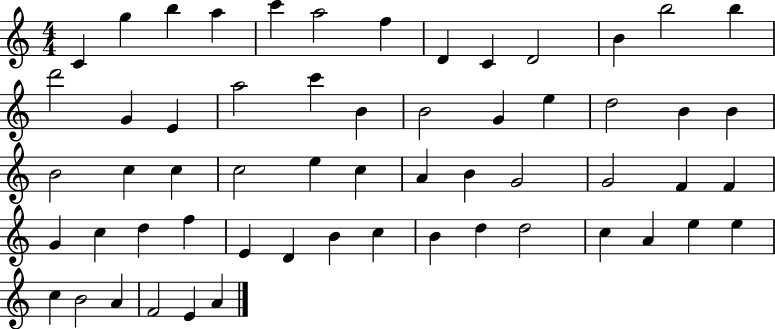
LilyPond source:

{
  \clef treble
  \numericTimeSignature
  \time 4/4
  \key c \major
  c'4 g''4 b''4 a''4 | c'''4 a''2 f''4 | d'4 c'4 d'2 | b'4 b''2 b''4 | \break d'''2 g'4 e'4 | a''2 c'''4 b'4 | b'2 g'4 e''4 | d''2 b'4 b'4 | \break b'2 c''4 c''4 | c''2 e''4 c''4 | a'4 b'4 g'2 | g'2 f'4 f'4 | \break g'4 c''4 d''4 f''4 | e'4 d'4 b'4 c''4 | b'4 d''4 d''2 | c''4 a'4 e''4 e''4 | \break c''4 b'2 a'4 | f'2 e'4 a'4 | \bar "|."
}